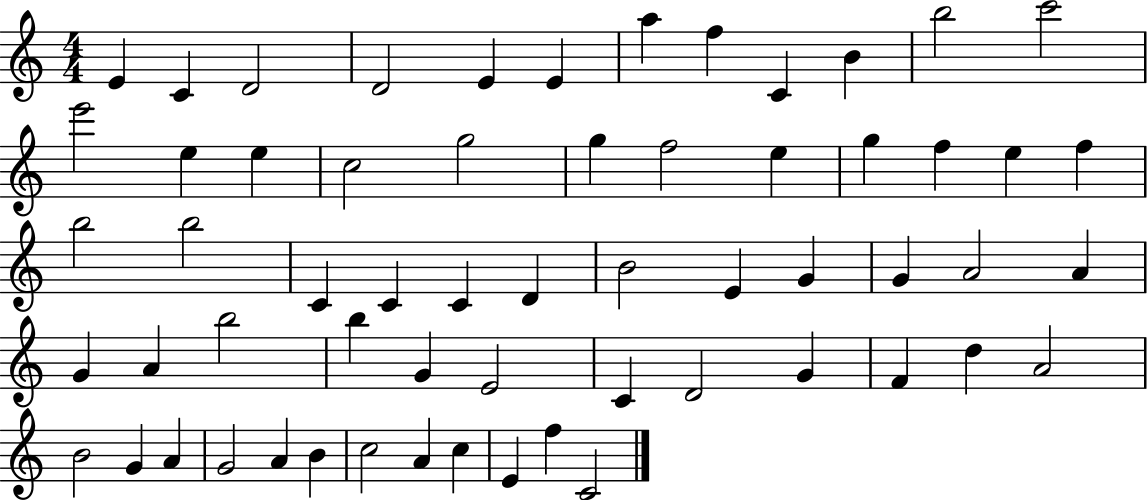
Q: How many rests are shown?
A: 0